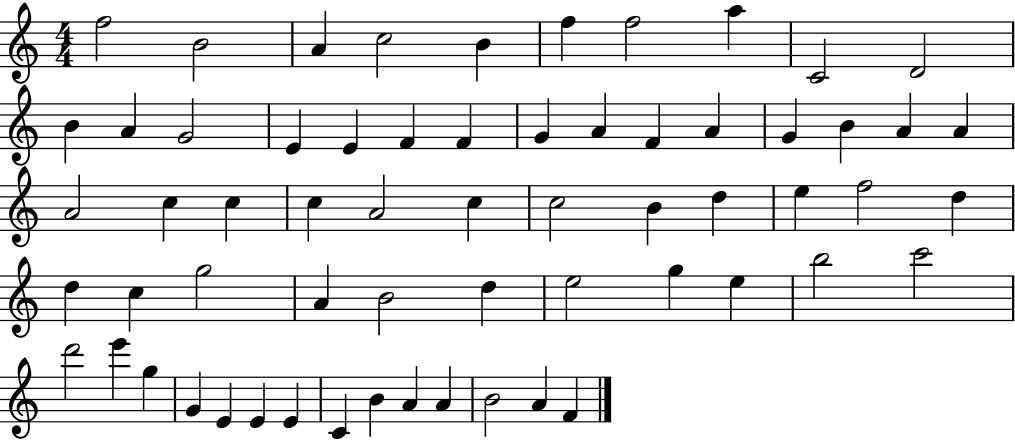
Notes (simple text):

F5/h B4/h A4/q C5/h B4/q F5/q F5/h A5/q C4/h D4/h B4/q A4/q G4/h E4/q E4/q F4/q F4/q G4/q A4/q F4/q A4/q G4/q B4/q A4/q A4/q A4/h C5/q C5/q C5/q A4/h C5/q C5/h B4/q D5/q E5/q F5/h D5/q D5/q C5/q G5/h A4/q B4/h D5/q E5/h G5/q E5/q B5/h C6/h D6/h E6/q G5/q G4/q E4/q E4/q E4/q C4/q B4/q A4/q A4/q B4/h A4/q F4/q